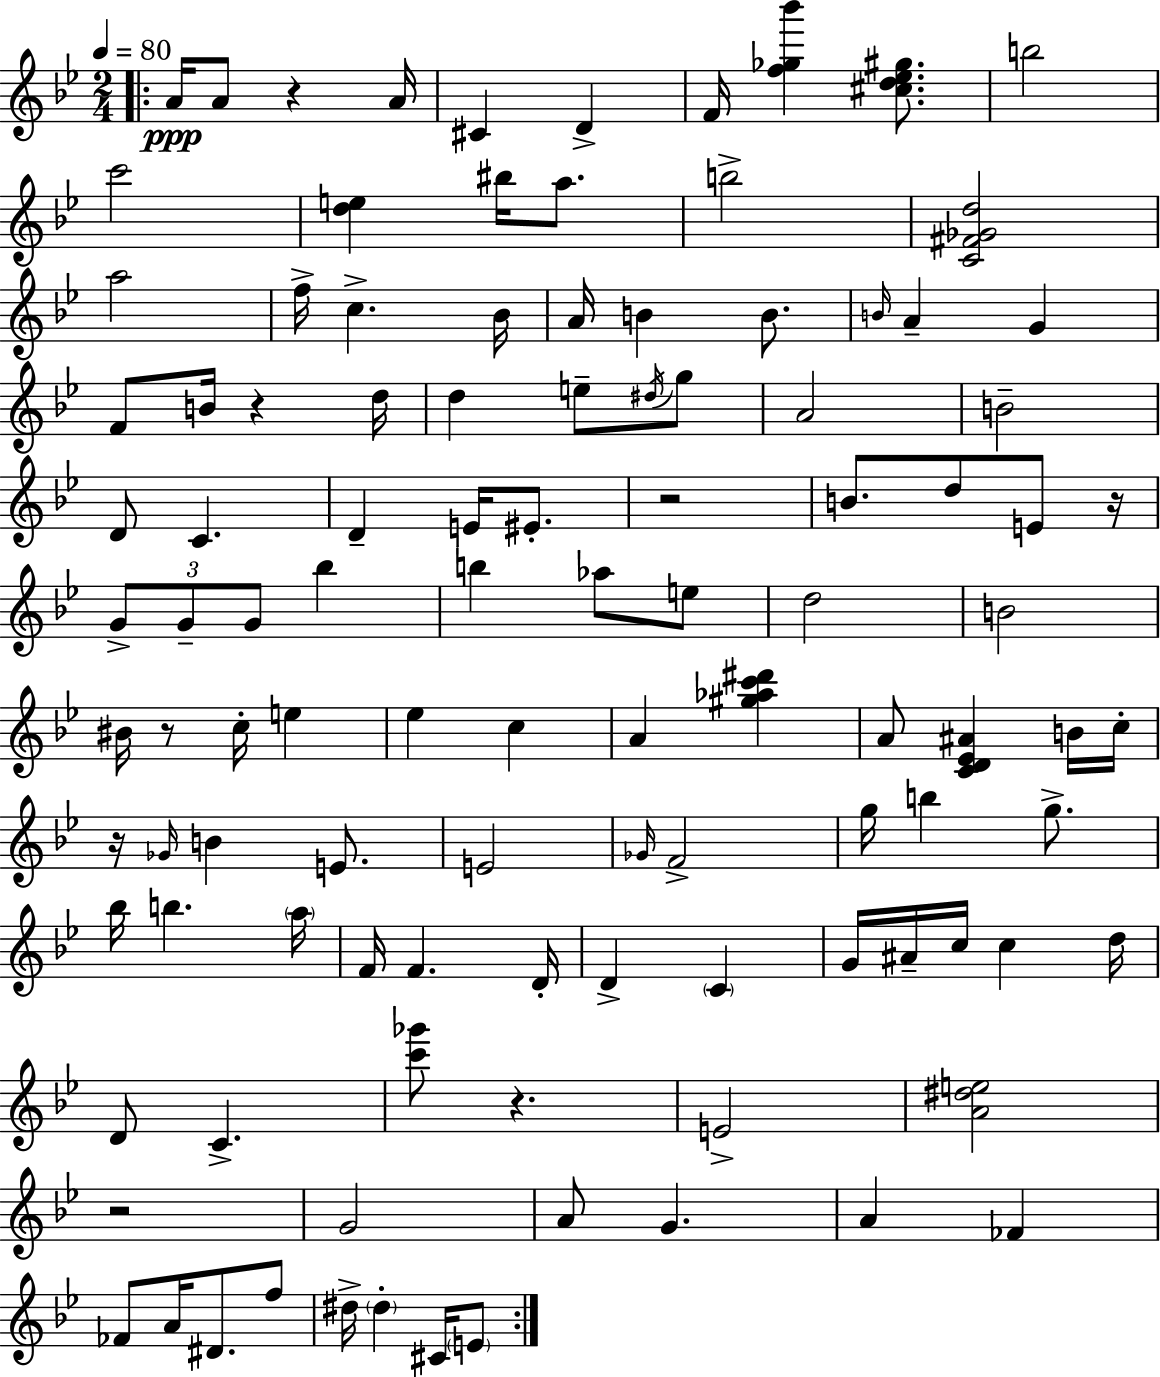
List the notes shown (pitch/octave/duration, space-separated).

A4/s A4/e R/q A4/s C#4/q D4/q F4/s [F5,Gb5,Bb6]/q [C#5,D5,Eb5,G#5]/e. B5/h C6/h [D5,E5]/q B#5/s A5/e. B5/h [C4,F#4,Gb4,D5]/h A5/h F5/s C5/q. Bb4/s A4/s B4/q B4/e. {B4/s} A4/q G4/q F4/e B4/s R/q D5/s D5/q E5/e {D#5/s} G5/e A4/h B4/h D4/e C4/q. D4/q E4/s E#4/e. R/h B4/e. D5/e E4/e R/s 3(G4/e G4/e G4/e) Bb5/q B5/q Ab5/e E5/e D5/h B4/h B#4/s R/e C5/s E5/q Eb5/q C5/q A4/q [G#5,Ab5,C6,D#6]/q A4/e [C4,D4,Eb4,A#4]/q B4/s C5/s R/s {Gb4/s} B4/q E4/e. E4/h {Gb4/s} F4/h G5/s B5/q G5/e. Bb5/s B5/q. A5/s F4/s F4/q. D4/s D4/q C4/q G4/s A#4/s C5/s C5/q D5/s D4/e C4/q. [C6,Gb6]/e R/q. E4/h [A4,D#5,E5]/h R/h G4/h A4/e G4/q. A4/q Fb4/q Fb4/e A4/s D#4/e. F5/e D#5/s D#5/q C#4/s E4/e